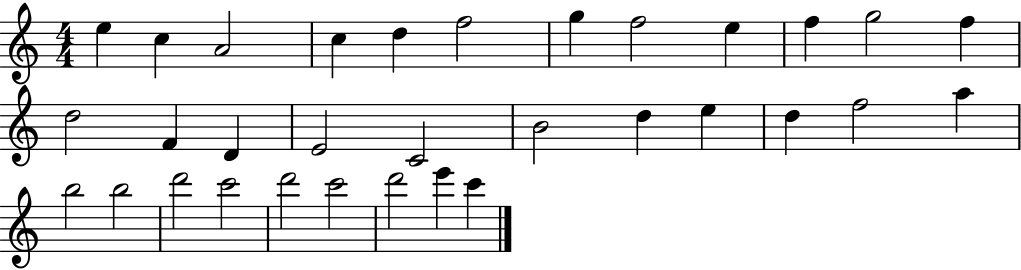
{
  \clef treble
  \numericTimeSignature
  \time 4/4
  \key c \major
  e''4 c''4 a'2 | c''4 d''4 f''2 | g''4 f''2 e''4 | f''4 g''2 f''4 | \break d''2 f'4 d'4 | e'2 c'2 | b'2 d''4 e''4 | d''4 f''2 a''4 | \break b''2 b''2 | d'''2 c'''2 | d'''2 c'''2 | d'''2 e'''4 c'''4 | \break \bar "|."
}